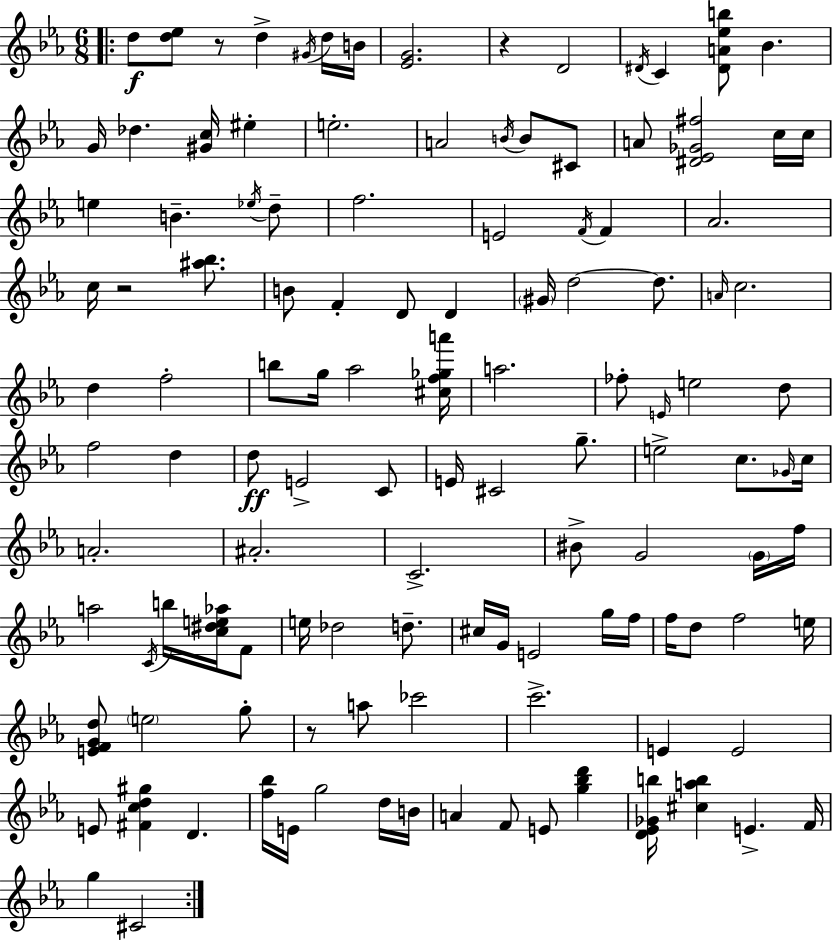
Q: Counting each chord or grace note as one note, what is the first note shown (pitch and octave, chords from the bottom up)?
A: D5